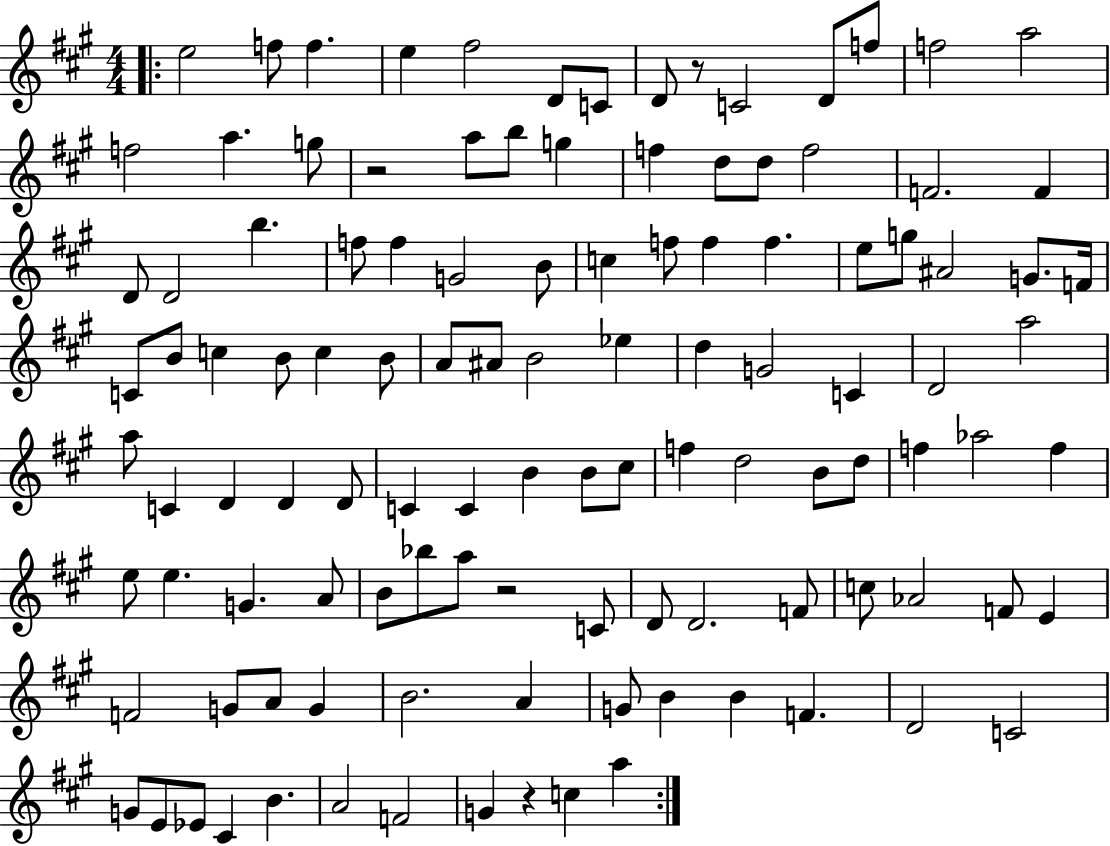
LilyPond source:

{
  \clef treble
  \numericTimeSignature
  \time 4/4
  \key a \major
  \repeat volta 2 { \bar ".|:" e''2 f''8 f''4. | e''4 fis''2 d'8 c'8 | d'8 r8 c'2 d'8 f''8 | f''2 a''2 | \break f''2 a''4. g''8 | r2 a''8 b''8 g''4 | f''4 d''8 d''8 f''2 | f'2. f'4 | \break d'8 d'2 b''4. | f''8 f''4 g'2 b'8 | c''4 f''8 f''4 f''4. | e''8 g''8 ais'2 g'8. f'16 | \break c'8 b'8 c''4 b'8 c''4 b'8 | a'8 ais'8 b'2 ees''4 | d''4 g'2 c'4 | d'2 a''2 | \break a''8 c'4 d'4 d'4 d'8 | c'4 c'4 b'4 b'8 cis''8 | f''4 d''2 b'8 d''8 | f''4 aes''2 f''4 | \break e''8 e''4. g'4. a'8 | b'8 bes''8 a''8 r2 c'8 | d'8 d'2. f'8 | c''8 aes'2 f'8 e'4 | \break f'2 g'8 a'8 g'4 | b'2. a'4 | g'8 b'4 b'4 f'4. | d'2 c'2 | \break g'8 e'8 ees'8 cis'4 b'4. | a'2 f'2 | g'4 r4 c''4 a''4 | }
}